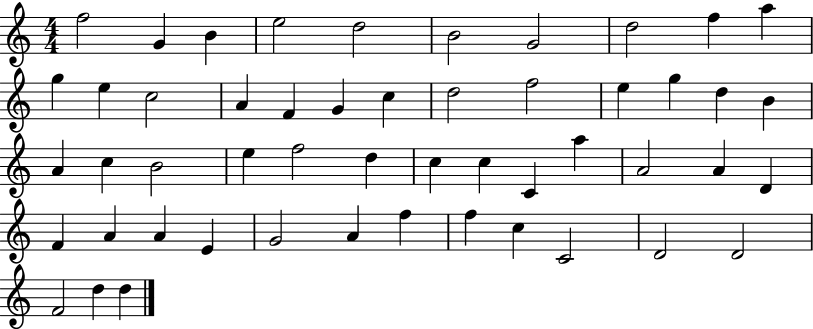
F5/h G4/q B4/q E5/h D5/h B4/h G4/h D5/h F5/q A5/q G5/q E5/q C5/h A4/q F4/q G4/q C5/q D5/h F5/h E5/q G5/q D5/q B4/q A4/q C5/q B4/h E5/q F5/h D5/q C5/q C5/q C4/q A5/q A4/h A4/q D4/q F4/q A4/q A4/q E4/q G4/h A4/q F5/q F5/q C5/q C4/h D4/h D4/h F4/h D5/q D5/q